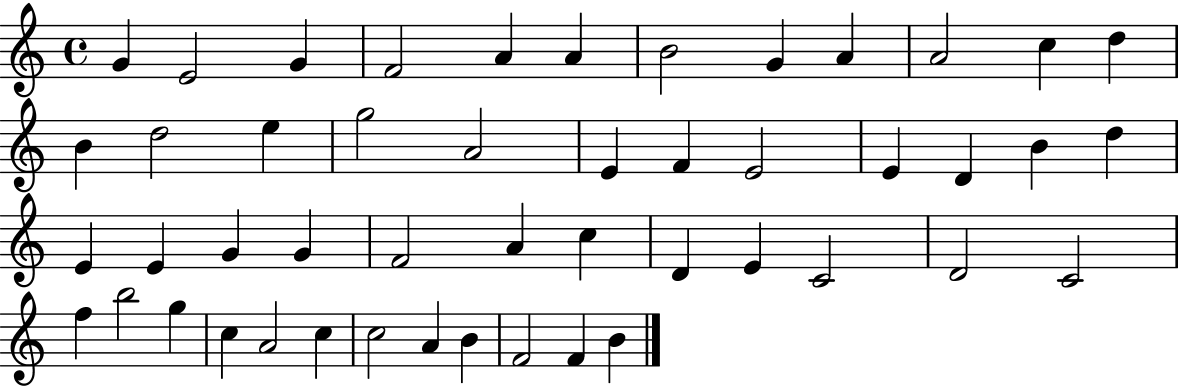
{
  \clef treble
  \time 4/4
  \defaultTimeSignature
  \key c \major
  g'4 e'2 g'4 | f'2 a'4 a'4 | b'2 g'4 a'4 | a'2 c''4 d''4 | \break b'4 d''2 e''4 | g''2 a'2 | e'4 f'4 e'2 | e'4 d'4 b'4 d''4 | \break e'4 e'4 g'4 g'4 | f'2 a'4 c''4 | d'4 e'4 c'2 | d'2 c'2 | \break f''4 b''2 g''4 | c''4 a'2 c''4 | c''2 a'4 b'4 | f'2 f'4 b'4 | \break \bar "|."
}